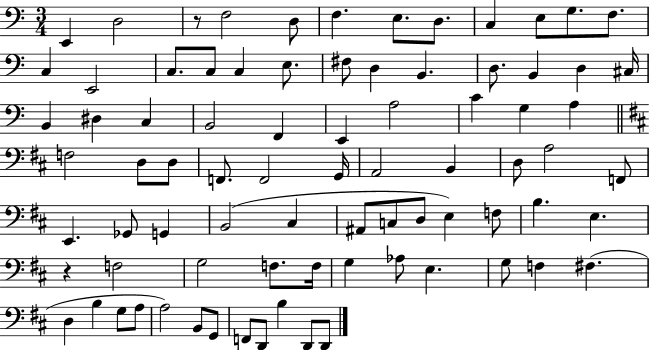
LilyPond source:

{
  \clef bass
  \numericTimeSignature
  \time 3/4
  \key c \major
  e,4 d2 | r8 f2 d8 | f4. e8. d8. | c4 e8 g8. f8. | \break c4 e,2 | c8. c8 c4 e8. | fis8 d4 b,4. | d8. b,4 d4 cis16 | \break b,4 dis4 c4 | b,2 f,4 | e,4 a2 | c'4 g4 a4 | \break \bar "||" \break \key d \major f2 d8 d8 | f,8. f,2 g,16 | a,2 b,4 | d8 a2 f,8 | \break e,4. ges,8 g,4 | b,2( cis4 | ais,8 c8 d8 e4) f8 | b4. e4. | \break r4 f2 | g2 f8. f16 | g4 aes8 e4. | g8 f4 fis4.( | \break d4 b4 g8 a8 | a2) b,8 g,8 | f,8 d,8 b4 d,8 d,8 | \bar "|."
}